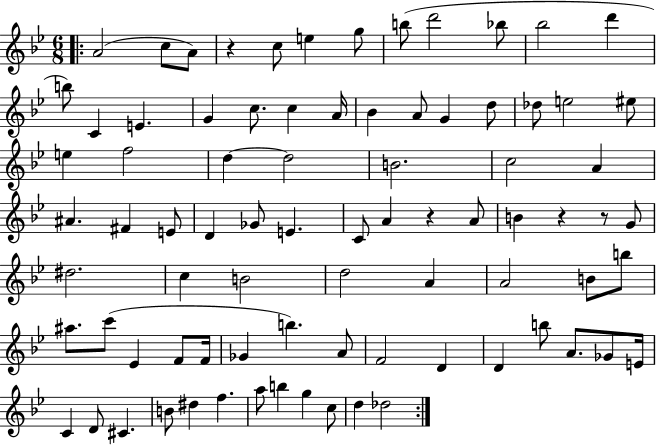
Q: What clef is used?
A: treble